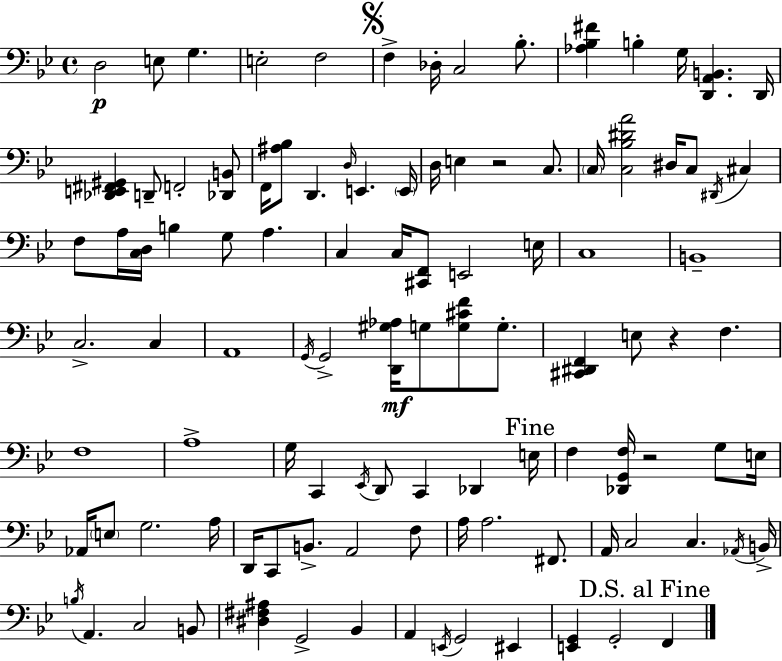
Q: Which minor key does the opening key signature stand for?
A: G minor